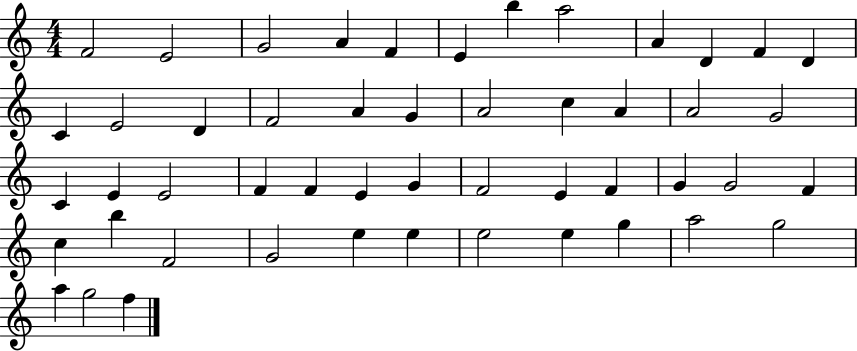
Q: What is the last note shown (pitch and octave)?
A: F5